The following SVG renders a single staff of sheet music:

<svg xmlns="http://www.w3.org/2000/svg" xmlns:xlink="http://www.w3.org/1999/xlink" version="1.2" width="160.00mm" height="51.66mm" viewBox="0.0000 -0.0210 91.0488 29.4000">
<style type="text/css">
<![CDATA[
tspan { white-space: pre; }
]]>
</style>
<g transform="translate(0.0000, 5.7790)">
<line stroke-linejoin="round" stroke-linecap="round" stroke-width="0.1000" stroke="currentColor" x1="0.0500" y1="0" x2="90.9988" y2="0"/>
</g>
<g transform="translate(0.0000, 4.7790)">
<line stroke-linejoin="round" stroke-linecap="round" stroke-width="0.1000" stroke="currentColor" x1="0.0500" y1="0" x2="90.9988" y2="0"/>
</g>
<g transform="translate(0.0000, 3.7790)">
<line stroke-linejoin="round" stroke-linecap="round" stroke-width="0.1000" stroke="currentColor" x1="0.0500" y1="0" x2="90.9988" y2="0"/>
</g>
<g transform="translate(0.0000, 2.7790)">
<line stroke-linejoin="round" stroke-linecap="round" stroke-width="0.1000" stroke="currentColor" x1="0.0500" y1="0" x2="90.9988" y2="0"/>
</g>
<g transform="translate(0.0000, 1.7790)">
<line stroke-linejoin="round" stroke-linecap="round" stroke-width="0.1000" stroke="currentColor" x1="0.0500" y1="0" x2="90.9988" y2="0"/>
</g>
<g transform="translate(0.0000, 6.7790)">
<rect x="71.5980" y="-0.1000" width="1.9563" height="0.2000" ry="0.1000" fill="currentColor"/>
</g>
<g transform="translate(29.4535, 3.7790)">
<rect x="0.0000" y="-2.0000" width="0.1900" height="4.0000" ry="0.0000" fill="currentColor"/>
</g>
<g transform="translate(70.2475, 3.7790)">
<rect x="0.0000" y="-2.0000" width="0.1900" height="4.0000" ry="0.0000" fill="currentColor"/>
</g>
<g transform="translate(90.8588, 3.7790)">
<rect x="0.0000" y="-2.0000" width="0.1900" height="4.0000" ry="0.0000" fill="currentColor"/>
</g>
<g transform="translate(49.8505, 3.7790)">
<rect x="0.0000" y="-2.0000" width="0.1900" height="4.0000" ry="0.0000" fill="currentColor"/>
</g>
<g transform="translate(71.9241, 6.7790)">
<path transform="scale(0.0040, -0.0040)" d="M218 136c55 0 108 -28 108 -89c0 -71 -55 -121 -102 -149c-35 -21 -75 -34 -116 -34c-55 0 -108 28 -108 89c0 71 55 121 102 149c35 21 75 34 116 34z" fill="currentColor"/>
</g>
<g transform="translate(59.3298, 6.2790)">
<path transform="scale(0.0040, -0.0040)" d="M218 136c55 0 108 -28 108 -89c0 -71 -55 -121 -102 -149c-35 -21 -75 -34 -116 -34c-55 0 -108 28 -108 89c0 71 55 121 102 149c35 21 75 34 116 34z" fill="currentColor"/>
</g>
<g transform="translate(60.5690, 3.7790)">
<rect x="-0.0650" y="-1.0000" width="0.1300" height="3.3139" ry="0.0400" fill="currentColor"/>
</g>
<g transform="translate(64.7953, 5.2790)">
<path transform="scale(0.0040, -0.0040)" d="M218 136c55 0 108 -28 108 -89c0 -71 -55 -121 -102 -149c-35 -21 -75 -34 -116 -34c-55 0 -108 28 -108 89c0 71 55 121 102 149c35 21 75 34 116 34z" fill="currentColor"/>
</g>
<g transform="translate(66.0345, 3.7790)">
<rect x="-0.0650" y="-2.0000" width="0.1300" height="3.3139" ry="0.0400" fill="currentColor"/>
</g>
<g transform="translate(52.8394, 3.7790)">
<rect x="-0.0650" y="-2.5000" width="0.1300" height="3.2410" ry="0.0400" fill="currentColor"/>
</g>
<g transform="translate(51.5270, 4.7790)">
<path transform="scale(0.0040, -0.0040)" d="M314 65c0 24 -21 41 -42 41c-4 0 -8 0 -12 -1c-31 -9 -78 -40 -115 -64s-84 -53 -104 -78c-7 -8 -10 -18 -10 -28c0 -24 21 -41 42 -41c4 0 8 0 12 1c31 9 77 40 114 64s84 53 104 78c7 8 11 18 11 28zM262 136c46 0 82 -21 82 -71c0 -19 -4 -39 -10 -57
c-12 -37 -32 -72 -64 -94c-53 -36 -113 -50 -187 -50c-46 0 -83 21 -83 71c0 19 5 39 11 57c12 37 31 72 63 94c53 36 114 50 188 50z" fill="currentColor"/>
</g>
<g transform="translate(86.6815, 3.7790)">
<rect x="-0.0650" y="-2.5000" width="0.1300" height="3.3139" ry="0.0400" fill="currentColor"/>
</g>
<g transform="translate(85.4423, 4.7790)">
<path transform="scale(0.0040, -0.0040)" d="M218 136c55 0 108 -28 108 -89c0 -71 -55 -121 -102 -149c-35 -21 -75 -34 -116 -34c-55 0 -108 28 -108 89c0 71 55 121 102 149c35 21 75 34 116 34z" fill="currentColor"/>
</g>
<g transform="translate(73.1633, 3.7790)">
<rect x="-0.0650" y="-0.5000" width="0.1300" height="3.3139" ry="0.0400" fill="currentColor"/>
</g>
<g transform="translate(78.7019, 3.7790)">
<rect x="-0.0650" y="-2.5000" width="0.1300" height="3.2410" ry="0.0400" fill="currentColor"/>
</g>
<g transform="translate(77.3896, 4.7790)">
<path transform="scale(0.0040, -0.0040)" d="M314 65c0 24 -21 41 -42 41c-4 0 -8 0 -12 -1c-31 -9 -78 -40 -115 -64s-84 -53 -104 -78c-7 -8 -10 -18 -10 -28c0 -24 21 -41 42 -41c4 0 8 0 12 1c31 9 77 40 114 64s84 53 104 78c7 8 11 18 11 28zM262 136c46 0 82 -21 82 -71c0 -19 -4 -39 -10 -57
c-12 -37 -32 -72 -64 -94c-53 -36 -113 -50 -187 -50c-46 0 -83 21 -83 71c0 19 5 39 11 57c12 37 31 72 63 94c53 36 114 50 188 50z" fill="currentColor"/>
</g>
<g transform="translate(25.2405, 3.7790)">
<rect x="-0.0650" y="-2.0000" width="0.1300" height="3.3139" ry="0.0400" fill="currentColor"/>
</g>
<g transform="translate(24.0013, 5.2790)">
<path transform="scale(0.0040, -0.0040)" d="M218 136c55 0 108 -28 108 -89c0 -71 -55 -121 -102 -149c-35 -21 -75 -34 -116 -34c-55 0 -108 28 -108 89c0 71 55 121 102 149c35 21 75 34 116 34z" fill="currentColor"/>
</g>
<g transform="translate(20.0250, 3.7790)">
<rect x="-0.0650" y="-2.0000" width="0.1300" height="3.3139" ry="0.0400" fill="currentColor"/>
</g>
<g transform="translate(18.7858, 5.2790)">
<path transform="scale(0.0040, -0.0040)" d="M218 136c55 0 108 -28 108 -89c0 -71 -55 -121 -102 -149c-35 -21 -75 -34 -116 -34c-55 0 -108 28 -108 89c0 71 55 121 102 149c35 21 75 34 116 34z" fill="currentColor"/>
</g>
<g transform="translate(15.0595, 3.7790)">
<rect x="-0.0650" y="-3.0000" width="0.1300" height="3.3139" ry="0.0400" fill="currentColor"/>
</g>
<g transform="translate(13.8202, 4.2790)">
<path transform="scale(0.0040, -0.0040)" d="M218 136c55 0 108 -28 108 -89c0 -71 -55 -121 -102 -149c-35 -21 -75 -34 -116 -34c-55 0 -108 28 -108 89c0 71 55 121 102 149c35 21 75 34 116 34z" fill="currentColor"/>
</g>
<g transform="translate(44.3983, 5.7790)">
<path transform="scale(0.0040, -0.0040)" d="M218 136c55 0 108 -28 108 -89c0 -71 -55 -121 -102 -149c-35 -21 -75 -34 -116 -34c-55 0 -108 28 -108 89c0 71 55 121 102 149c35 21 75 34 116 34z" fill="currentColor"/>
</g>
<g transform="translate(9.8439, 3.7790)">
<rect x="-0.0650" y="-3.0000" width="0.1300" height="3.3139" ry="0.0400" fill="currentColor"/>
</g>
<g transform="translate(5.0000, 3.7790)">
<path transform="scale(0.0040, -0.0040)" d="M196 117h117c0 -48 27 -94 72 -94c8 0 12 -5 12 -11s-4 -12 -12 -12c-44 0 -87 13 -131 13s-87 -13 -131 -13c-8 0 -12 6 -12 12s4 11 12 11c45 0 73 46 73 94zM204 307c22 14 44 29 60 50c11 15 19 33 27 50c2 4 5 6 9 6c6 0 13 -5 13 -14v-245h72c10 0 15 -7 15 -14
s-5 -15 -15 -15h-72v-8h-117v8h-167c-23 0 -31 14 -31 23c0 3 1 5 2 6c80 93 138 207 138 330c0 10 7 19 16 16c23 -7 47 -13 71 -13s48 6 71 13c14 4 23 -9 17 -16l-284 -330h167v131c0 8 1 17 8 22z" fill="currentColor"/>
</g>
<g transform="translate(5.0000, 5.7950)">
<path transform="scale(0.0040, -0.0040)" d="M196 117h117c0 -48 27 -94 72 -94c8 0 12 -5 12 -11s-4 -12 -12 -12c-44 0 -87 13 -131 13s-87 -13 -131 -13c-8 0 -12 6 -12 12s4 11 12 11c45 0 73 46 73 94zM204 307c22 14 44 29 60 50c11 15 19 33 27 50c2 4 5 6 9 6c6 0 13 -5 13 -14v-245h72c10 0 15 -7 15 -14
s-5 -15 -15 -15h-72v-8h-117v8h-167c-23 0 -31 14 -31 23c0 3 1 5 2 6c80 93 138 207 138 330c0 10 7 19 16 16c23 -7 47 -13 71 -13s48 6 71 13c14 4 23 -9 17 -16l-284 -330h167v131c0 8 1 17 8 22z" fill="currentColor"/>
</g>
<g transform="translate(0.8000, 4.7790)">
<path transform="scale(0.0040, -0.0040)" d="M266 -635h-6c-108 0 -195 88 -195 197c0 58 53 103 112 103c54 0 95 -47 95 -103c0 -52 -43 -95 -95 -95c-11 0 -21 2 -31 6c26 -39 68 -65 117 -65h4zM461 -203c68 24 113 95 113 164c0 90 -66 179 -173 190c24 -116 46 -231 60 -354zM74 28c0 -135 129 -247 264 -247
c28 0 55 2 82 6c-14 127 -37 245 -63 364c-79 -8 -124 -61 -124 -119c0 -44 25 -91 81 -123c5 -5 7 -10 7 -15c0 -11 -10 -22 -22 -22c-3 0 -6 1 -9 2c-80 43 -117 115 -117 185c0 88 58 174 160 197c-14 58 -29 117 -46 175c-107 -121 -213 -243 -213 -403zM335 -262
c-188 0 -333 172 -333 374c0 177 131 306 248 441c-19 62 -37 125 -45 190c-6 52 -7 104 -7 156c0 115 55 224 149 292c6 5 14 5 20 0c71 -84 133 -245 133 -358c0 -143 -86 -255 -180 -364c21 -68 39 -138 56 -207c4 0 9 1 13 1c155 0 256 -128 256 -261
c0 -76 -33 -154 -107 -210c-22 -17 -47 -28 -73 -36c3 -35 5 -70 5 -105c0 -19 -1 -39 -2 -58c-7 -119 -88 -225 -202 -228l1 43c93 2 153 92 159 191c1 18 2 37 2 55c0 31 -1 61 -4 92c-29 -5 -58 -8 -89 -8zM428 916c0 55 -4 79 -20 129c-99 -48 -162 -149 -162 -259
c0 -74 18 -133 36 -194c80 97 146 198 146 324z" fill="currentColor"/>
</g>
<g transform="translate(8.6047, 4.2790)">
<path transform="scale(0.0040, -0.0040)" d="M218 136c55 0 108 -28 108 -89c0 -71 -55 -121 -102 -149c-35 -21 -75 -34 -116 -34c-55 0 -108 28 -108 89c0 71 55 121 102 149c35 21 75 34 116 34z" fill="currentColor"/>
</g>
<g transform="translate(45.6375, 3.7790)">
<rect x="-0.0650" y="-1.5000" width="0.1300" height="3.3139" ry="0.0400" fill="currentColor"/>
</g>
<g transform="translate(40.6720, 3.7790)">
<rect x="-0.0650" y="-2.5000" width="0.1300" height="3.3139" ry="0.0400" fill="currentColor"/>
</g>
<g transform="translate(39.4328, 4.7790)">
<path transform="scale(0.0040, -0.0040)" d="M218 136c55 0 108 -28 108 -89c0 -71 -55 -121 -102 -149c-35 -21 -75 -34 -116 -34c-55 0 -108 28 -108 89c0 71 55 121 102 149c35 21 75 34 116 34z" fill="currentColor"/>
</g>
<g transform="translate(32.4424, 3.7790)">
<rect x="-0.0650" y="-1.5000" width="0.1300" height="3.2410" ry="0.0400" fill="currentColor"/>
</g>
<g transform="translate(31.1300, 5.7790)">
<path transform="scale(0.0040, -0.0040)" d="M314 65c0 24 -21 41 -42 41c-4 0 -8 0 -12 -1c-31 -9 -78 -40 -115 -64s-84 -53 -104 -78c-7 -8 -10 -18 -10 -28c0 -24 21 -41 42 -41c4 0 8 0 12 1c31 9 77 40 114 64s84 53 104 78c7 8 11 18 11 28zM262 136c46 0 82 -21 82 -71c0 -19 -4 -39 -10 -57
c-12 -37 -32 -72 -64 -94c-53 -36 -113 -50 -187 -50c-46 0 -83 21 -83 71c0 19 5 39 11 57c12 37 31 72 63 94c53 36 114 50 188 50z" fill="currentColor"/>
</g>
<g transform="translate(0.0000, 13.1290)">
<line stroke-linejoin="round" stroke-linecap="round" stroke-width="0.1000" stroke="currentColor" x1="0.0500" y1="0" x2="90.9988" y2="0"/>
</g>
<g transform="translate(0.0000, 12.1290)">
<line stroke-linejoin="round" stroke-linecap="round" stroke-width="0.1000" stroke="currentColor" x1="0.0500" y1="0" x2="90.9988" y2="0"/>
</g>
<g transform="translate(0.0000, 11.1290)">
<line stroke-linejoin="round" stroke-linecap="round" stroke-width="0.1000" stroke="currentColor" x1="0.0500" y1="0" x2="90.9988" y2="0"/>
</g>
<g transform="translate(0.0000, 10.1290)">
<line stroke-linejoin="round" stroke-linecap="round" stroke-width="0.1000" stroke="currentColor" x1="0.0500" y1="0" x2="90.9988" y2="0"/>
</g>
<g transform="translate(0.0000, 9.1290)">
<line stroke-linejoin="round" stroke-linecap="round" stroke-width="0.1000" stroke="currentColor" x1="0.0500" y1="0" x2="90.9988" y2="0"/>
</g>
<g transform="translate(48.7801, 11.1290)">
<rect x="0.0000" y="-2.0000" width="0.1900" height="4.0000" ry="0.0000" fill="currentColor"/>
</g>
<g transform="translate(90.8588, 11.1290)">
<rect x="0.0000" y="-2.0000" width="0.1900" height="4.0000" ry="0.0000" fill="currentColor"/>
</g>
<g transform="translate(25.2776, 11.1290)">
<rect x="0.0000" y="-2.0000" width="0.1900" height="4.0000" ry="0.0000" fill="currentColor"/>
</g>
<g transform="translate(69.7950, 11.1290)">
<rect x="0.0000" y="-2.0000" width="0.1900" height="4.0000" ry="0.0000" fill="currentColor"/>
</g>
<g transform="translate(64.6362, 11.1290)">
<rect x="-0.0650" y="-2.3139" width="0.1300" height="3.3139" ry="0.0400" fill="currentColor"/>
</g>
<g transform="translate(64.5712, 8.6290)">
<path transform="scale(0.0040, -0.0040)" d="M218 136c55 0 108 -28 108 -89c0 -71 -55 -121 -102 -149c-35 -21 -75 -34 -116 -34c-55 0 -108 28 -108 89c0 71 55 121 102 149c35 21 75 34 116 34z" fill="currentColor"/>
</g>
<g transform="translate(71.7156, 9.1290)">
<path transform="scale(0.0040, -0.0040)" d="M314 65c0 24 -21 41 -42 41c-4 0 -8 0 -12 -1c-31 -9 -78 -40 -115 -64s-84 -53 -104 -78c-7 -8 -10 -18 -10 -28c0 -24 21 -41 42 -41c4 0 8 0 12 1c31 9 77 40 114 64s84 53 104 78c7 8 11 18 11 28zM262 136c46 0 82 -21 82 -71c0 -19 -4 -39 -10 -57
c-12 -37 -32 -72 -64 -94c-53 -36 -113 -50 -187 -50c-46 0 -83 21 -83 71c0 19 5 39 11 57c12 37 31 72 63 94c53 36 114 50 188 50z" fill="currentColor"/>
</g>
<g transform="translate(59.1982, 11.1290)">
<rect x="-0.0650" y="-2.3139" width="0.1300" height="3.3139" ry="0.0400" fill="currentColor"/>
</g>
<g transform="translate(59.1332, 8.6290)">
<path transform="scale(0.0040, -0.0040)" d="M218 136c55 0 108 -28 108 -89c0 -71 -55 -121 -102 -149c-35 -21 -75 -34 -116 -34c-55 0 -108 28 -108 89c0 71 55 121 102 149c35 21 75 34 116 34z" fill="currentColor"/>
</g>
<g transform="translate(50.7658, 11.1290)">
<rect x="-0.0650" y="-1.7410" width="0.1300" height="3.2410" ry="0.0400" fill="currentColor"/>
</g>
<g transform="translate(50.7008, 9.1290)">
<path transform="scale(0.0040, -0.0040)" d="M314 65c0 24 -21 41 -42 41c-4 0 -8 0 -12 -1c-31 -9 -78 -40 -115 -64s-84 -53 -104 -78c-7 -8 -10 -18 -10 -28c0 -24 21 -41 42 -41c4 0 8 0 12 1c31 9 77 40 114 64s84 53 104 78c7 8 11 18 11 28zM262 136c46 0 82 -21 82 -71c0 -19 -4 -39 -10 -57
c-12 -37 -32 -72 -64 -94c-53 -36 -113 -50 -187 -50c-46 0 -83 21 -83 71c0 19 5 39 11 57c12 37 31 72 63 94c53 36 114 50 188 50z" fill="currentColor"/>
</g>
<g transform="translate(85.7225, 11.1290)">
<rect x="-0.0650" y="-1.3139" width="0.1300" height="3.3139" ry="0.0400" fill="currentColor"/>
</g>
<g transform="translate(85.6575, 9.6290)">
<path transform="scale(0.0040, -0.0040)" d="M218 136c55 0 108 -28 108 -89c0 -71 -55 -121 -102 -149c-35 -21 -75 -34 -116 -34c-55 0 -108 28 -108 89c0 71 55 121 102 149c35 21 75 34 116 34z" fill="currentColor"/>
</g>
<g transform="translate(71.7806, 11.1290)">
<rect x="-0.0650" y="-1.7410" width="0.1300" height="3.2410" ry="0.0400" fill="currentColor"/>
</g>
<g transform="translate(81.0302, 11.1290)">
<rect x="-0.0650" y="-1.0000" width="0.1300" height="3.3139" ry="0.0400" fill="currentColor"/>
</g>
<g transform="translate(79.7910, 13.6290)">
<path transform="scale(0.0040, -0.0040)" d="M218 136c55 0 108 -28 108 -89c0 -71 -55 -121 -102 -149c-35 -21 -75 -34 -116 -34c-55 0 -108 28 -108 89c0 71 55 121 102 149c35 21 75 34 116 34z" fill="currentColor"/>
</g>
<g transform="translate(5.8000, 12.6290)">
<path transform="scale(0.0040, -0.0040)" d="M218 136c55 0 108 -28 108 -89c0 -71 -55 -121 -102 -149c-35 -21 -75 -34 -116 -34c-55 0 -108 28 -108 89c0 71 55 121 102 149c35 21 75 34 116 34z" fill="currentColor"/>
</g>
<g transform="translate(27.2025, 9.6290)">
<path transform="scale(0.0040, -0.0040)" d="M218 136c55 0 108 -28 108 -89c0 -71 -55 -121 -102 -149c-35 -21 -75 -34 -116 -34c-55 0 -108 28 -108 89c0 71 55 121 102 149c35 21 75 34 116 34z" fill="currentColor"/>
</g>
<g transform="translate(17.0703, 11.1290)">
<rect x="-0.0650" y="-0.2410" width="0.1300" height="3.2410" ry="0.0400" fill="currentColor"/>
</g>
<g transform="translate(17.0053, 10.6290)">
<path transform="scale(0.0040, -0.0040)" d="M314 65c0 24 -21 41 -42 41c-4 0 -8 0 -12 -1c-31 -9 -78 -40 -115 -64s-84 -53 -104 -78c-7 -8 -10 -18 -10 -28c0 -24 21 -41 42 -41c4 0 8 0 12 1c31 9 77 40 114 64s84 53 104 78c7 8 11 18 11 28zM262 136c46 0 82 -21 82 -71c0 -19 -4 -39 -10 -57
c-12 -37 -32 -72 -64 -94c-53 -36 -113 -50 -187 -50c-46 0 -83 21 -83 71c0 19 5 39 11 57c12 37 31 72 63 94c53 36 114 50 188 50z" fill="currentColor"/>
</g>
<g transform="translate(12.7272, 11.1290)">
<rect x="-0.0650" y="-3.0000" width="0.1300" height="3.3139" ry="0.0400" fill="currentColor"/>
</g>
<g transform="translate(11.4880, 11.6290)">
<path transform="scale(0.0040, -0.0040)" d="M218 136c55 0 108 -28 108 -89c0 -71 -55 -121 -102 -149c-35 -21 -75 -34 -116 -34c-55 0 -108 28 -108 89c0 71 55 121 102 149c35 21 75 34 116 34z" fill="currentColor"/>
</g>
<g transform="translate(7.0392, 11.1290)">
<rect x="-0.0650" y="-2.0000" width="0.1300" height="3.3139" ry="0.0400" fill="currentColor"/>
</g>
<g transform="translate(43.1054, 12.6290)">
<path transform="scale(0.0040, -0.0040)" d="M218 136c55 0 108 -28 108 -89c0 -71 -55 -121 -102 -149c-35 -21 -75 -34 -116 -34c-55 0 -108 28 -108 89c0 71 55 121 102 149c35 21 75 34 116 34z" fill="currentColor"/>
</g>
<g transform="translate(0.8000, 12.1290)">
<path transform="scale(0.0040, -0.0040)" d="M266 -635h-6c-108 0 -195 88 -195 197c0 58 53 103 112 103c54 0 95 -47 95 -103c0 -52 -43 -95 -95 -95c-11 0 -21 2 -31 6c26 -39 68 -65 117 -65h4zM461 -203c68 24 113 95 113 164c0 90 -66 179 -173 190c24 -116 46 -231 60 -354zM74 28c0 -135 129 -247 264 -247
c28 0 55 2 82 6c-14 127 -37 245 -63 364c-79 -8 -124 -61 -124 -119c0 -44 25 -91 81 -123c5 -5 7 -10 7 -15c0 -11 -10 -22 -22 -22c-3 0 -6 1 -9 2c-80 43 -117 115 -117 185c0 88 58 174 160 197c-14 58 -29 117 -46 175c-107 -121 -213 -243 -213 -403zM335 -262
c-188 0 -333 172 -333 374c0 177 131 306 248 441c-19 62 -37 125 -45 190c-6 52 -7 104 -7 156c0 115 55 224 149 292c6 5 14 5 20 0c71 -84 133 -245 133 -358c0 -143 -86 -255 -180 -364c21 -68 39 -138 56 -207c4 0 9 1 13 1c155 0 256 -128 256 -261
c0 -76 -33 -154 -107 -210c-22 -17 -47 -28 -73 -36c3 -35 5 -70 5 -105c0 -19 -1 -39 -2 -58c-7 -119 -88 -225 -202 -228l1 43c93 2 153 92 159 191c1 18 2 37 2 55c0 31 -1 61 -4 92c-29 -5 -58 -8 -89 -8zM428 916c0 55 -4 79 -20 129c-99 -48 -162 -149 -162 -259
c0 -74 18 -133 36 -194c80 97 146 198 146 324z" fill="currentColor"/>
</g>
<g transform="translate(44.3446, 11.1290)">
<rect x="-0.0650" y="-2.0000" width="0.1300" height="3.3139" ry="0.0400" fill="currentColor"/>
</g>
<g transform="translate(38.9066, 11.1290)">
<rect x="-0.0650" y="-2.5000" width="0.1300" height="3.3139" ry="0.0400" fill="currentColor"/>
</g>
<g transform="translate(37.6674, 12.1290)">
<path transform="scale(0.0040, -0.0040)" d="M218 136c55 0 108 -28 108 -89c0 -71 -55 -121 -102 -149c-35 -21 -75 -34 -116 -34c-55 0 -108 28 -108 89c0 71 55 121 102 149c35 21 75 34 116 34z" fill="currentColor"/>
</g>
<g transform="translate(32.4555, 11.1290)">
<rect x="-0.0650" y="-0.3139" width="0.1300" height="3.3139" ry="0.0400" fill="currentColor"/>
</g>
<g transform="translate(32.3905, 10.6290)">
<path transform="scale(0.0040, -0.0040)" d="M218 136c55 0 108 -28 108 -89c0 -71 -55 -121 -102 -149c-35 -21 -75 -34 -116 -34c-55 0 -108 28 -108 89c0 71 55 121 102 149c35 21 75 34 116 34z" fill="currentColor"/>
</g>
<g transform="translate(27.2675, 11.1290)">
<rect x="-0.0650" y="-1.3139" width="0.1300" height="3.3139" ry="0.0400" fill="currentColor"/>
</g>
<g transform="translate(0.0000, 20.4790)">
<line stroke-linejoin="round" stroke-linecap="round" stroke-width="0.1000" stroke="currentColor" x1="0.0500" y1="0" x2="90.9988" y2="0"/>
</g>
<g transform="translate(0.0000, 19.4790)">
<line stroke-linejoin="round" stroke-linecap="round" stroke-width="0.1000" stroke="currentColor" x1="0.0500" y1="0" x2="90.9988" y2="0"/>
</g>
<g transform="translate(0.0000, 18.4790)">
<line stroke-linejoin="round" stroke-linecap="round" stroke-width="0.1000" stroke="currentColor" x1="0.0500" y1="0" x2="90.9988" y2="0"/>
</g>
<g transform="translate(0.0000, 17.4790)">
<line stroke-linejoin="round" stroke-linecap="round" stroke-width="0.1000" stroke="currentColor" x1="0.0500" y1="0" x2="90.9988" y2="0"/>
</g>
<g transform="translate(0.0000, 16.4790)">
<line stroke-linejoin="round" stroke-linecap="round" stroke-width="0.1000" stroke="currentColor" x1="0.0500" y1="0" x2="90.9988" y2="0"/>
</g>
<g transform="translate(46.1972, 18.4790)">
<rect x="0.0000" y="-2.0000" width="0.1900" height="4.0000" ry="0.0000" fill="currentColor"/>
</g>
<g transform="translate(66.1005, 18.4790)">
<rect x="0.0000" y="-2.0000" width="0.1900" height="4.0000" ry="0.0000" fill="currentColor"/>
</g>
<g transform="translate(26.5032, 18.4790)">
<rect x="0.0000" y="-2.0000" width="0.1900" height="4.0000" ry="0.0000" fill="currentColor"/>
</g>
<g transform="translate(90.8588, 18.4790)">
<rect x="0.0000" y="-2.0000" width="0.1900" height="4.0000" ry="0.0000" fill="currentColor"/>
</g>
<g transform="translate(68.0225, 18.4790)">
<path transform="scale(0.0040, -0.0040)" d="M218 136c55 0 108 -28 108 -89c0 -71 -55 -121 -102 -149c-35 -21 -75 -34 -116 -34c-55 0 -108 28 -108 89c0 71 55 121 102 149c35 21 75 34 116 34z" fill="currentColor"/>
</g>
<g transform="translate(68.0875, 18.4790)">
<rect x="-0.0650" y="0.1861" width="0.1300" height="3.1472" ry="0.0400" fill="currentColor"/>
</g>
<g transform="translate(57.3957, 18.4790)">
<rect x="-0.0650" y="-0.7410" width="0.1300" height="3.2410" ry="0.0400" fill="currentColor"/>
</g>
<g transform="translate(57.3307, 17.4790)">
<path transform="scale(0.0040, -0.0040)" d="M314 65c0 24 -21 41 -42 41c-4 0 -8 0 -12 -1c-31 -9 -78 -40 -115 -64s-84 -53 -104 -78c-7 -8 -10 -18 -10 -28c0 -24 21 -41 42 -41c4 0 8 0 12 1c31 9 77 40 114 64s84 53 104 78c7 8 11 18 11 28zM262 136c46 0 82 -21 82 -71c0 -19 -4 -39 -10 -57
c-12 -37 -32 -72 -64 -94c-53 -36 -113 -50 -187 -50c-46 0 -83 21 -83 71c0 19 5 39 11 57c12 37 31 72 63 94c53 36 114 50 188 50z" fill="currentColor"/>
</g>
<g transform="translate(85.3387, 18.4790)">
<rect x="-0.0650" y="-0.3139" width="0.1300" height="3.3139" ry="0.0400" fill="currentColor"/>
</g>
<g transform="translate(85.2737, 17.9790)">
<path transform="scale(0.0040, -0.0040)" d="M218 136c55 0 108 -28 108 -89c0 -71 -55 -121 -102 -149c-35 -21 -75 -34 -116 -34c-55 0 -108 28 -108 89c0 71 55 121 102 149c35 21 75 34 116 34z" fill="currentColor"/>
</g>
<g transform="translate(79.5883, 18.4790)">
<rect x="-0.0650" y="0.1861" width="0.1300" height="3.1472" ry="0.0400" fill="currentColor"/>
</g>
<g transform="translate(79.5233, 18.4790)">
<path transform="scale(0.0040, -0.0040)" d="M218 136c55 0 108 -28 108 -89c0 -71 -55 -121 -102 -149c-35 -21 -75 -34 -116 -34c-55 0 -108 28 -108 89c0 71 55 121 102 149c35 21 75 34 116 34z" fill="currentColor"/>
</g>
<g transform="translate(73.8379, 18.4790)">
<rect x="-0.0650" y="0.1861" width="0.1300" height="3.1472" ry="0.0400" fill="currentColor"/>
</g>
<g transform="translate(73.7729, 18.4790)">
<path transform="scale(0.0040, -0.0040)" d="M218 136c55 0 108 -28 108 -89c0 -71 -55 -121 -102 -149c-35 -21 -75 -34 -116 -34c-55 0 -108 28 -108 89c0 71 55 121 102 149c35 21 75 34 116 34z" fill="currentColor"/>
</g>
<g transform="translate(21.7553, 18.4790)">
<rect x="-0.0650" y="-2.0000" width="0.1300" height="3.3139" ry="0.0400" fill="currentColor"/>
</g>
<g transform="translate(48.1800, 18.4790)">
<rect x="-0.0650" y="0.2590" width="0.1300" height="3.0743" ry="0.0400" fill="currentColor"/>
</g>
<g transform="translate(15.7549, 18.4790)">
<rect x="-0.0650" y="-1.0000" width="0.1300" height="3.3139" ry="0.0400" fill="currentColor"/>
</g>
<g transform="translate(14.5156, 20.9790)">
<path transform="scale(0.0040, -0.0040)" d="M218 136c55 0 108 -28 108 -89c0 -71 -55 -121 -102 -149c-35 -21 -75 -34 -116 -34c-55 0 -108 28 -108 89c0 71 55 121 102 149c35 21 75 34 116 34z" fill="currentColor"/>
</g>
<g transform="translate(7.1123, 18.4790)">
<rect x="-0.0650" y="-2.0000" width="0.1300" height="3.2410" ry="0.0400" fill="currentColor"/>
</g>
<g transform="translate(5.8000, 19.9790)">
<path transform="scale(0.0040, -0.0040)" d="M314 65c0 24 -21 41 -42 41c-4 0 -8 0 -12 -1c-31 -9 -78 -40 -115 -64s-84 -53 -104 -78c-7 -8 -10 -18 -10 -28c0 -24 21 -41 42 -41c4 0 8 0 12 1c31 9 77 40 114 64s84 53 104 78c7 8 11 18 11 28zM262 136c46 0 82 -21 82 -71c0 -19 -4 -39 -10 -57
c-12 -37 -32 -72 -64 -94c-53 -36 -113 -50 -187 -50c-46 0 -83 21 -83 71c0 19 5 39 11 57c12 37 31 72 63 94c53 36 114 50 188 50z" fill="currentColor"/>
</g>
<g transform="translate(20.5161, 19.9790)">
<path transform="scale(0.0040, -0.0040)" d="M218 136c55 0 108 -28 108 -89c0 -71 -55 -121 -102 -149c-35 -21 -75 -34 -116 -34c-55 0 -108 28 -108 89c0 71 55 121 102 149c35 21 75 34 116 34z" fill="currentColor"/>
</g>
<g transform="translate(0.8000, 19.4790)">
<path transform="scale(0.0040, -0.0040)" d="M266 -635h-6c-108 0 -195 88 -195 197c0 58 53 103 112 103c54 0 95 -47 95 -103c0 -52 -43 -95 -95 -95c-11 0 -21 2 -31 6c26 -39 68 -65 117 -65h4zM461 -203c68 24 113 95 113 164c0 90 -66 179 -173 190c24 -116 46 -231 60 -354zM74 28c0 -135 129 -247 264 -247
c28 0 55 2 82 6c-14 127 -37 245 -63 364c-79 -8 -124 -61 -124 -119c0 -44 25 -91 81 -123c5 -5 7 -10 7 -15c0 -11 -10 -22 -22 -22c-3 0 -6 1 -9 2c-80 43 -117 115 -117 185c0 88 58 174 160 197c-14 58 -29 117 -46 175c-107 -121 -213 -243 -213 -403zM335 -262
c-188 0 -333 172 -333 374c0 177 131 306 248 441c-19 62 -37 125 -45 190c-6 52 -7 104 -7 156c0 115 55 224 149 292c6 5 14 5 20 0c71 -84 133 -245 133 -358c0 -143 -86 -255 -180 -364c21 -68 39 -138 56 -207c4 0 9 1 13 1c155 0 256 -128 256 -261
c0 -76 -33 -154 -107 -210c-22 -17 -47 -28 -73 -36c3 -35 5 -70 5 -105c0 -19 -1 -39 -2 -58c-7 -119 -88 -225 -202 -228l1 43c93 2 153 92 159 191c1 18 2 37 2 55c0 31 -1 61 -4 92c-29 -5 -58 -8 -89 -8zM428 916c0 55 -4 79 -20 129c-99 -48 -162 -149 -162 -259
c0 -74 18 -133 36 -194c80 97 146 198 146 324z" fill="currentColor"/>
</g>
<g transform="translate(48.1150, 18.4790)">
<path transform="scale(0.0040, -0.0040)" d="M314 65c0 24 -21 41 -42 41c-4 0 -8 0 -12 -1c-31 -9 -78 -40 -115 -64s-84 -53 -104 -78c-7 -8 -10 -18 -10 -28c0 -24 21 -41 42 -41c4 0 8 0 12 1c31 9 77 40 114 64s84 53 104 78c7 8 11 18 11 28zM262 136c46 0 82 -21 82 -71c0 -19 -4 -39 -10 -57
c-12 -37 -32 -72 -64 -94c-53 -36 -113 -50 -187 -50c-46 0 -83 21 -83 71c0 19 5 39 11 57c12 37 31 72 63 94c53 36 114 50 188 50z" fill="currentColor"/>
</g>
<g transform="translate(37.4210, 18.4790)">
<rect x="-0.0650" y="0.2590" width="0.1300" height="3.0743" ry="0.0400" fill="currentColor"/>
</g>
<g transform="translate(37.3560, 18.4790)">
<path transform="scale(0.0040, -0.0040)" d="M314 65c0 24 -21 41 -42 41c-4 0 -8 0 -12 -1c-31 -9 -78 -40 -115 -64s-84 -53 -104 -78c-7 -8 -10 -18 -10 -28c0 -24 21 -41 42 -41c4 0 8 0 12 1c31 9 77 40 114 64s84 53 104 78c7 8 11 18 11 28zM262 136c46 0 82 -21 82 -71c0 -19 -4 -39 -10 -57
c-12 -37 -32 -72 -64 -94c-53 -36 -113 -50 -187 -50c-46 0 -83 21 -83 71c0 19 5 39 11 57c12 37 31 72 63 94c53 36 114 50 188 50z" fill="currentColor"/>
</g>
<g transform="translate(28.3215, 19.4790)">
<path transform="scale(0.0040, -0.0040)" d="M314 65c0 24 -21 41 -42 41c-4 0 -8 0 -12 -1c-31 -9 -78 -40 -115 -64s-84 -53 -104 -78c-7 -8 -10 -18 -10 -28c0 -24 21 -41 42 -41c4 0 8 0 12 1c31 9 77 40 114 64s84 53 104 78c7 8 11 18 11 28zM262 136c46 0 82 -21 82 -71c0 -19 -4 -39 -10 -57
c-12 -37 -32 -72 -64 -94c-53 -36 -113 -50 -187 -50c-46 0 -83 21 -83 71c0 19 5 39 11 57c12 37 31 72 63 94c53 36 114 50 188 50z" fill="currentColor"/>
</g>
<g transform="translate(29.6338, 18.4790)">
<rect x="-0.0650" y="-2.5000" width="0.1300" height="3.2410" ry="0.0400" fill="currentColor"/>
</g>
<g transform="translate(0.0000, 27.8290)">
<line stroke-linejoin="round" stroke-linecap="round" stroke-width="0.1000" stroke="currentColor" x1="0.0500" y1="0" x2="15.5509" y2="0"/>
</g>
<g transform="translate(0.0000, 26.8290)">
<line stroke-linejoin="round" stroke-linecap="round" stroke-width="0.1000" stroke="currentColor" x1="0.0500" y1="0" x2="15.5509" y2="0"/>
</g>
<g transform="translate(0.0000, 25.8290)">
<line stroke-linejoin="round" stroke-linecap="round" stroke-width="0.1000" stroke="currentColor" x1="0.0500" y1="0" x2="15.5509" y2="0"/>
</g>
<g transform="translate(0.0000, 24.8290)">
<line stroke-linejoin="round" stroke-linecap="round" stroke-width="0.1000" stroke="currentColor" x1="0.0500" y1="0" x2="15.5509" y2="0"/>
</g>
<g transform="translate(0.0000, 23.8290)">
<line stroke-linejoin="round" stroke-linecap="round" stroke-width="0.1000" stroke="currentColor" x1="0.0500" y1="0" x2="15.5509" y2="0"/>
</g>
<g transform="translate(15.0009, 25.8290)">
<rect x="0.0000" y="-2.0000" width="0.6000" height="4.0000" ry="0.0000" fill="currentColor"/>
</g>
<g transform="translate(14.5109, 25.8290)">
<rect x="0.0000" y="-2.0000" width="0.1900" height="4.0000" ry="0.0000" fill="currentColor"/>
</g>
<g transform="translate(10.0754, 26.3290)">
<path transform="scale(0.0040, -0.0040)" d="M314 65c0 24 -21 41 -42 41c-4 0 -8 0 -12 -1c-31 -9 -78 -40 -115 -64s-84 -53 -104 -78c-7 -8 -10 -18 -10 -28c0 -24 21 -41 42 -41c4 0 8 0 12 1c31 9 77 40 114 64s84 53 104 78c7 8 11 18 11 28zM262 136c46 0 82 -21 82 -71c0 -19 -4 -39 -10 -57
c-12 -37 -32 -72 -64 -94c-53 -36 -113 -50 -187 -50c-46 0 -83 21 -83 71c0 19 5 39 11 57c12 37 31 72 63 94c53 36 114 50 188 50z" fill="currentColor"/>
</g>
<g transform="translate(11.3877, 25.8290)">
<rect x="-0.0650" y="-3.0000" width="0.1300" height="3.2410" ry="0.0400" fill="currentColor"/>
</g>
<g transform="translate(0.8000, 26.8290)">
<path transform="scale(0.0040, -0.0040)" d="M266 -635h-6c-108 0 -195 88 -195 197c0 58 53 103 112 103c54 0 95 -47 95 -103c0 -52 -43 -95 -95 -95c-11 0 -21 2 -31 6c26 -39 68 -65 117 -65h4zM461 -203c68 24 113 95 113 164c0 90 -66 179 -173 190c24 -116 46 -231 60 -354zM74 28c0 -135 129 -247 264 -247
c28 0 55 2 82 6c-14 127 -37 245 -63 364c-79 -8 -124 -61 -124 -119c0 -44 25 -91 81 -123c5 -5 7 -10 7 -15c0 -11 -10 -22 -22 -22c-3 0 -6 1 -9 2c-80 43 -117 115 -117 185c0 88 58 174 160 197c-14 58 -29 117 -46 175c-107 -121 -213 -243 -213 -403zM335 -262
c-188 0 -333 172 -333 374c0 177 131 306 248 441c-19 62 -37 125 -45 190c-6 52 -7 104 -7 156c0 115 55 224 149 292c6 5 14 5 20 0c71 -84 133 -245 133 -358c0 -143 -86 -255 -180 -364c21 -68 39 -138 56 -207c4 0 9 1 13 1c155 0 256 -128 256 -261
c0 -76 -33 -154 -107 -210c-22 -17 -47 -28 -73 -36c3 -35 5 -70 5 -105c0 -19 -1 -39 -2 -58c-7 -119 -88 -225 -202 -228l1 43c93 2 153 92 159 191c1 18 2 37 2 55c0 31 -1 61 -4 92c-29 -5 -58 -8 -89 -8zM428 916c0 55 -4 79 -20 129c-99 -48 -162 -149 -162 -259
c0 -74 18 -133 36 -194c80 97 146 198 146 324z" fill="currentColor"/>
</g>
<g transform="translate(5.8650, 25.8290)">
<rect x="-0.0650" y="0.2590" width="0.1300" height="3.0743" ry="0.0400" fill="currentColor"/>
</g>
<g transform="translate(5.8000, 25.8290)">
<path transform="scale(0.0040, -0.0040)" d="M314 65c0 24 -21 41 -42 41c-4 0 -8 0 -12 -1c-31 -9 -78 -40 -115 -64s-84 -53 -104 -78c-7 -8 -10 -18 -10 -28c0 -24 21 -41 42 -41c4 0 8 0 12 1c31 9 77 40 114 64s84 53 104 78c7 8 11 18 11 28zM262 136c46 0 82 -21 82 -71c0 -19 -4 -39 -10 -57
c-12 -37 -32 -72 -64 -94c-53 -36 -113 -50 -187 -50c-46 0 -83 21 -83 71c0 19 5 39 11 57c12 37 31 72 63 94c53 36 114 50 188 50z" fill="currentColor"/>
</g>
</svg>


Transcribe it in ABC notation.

X:1
T:
M:4/4
L:1/8
K:C
A2 A2 F2 F2 | E4 G2 E2 | G4 D2 F2 | C2 G4 G2 |
F2 A2 c4 | e2 c2 G2 F2 | f4 g2 g2 | f4 D2 e2 |
F4 D2 F2 | G4 B4 | B4 d4 | B2 B2 B2 c2 |
B4 A4 |]